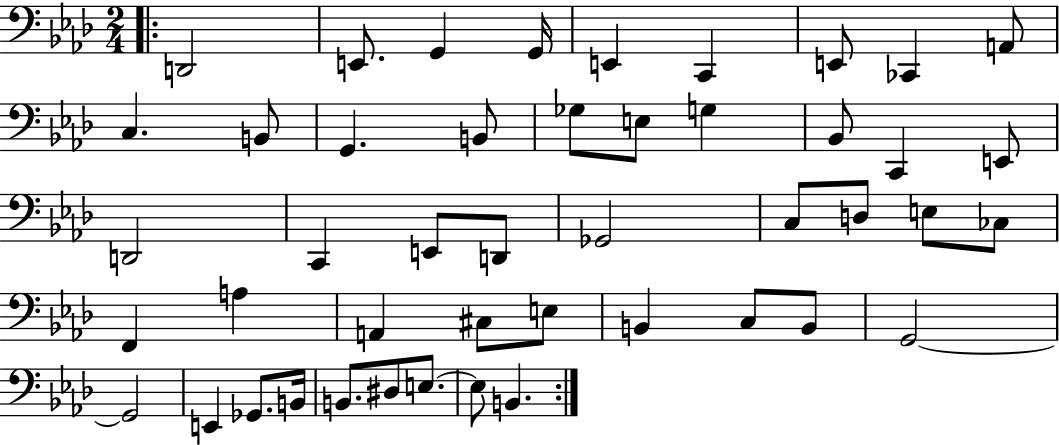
{
  \clef bass
  \numericTimeSignature
  \time 2/4
  \key aes \major
  \repeat volta 2 { \bar ".|:" d,2 | e,8. g,4 g,16 | e,4 c,4 | e,8 ces,4 a,8 | \break c4. b,8 | g,4. b,8 | ges8 e8 g4 | bes,8 c,4 e,8 | \break d,2 | c,4 e,8 d,8 | ges,2 | c8 d8 e8 ces8 | \break f,4 a4 | a,4 cis8 e8 | b,4 c8 b,8 | g,2~ | \break g,2 | e,4 ges,8. b,16 | b,8. dis8 e8.~ | e8 b,4. | \break }
}